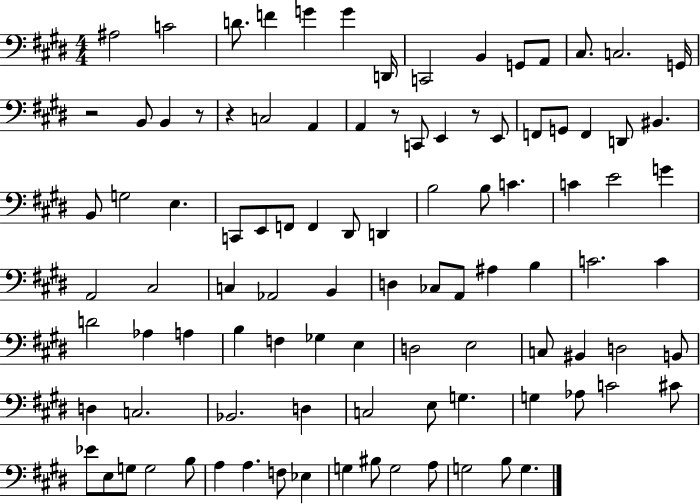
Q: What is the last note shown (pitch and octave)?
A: G3